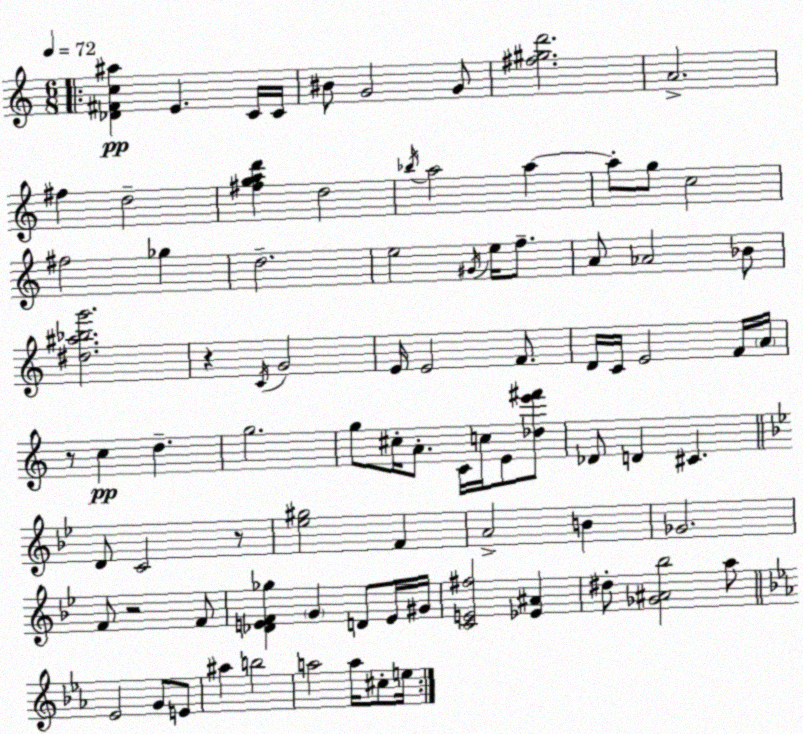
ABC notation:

X:1
T:
M:6/8
L:1/8
Q:1/4=72
K:C
|: !pp![_D^Fc^a]2 E3 C/2 C/2 | ^B G4 G | [^f^gd']6 | !accent!A6 |
^f2 !tenuto!d4 | [^fgad']2 d4 | {/_b/2} a4 a2- | .a g c4 |
^f4 _g2 | !tenuto!d6 | e4 {/^G/2} e/2 !tenuto!f3/2 | A _A4 _B |
[^d^a_bg']6 | z2 {/C/2} G4 | E/2 E4 F3/2 | D/2 C/2 E4 F/2 A/2 |
z !pp!c2 !tenuto!d3 | g6 | g .^c/2 .A3/2 =C/2 =c/2 E [_de'^f'] | _D =D2 ^C3 ||
K:Gm
D C4 z | [e^g]4 F2 | !accent!A4 =B2 | _G6 |
F z4 F | [_D=EF_g]2 =G2 =D =E/2 ^G/2 | [C=E^f]4 [_E^A]2 | .^d [_G^Ab]4 =a ||
K:Eb
E4 G =E | ^a2 =b4 | =a4 =a/2 .^c =e/2 :|